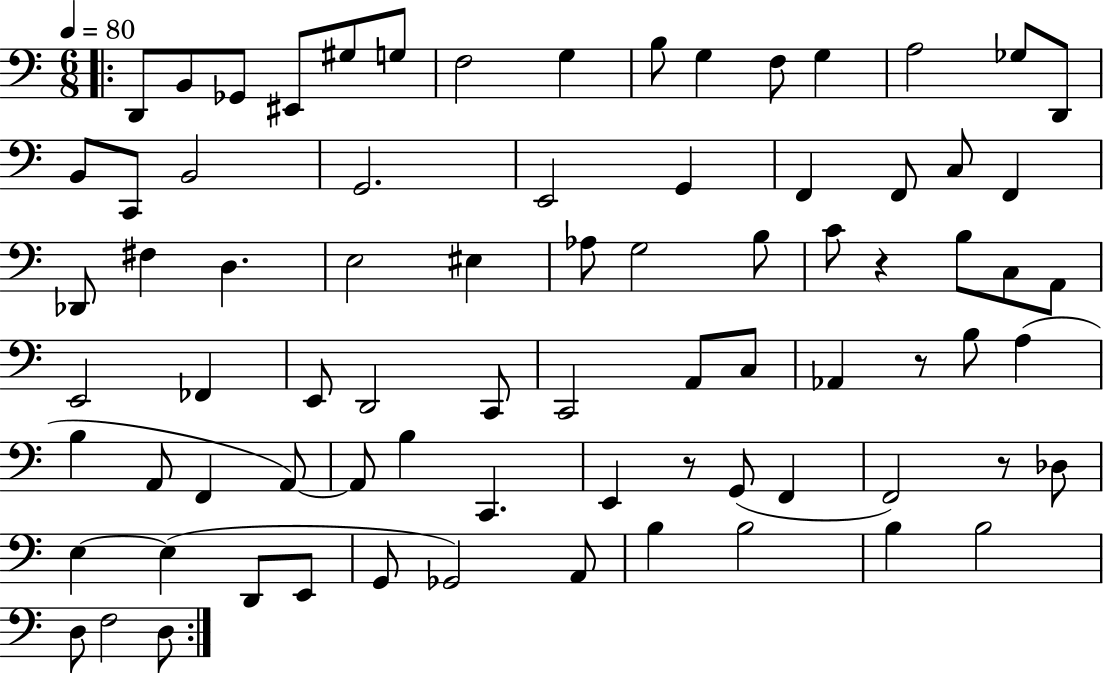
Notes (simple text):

D2/e B2/e Gb2/e E#2/e G#3/e G3/e F3/h G3/q B3/e G3/q F3/e G3/q A3/h Gb3/e D2/e B2/e C2/e B2/h G2/h. E2/h G2/q F2/q F2/e C3/e F2/q Db2/e F#3/q D3/q. E3/h E#3/q Ab3/e G3/h B3/e C4/e R/q B3/e C3/e A2/e E2/h Fb2/q E2/e D2/h C2/e C2/h A2/e C3/e Ab2/q R/e B3/e A3/q B3/q A2/e F2/q A2/e A2/e B3/q C2/q. E2/q R/e G2/e F2/q F2/h R/e Db3/e E3/q E3/q D2/e E2/e G2/e Gb2/h A2/e B3/q B3/h B3/q B3/h D3/e F3/h D3/e